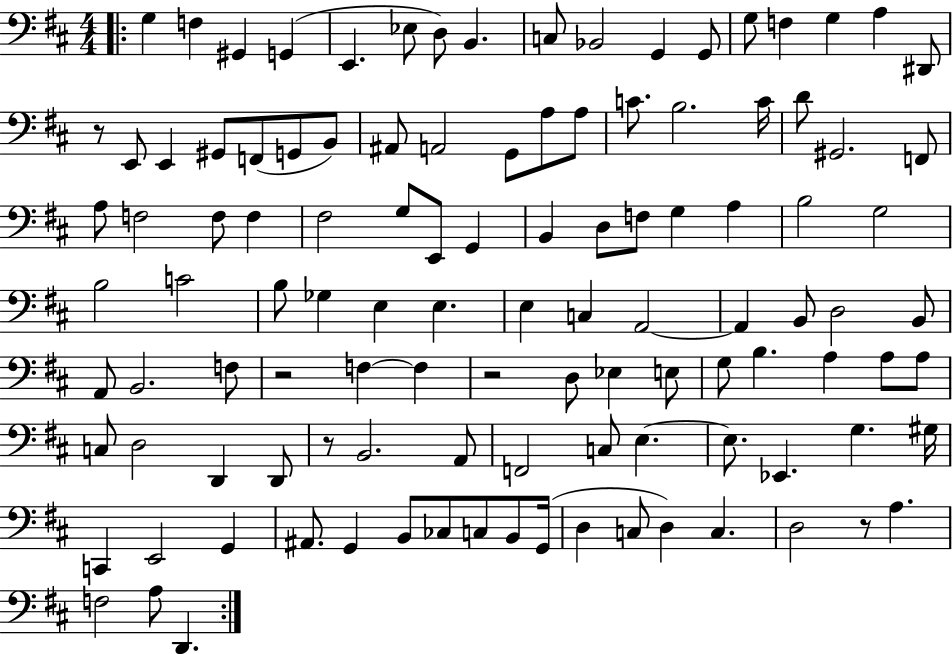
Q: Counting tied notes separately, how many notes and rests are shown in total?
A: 112